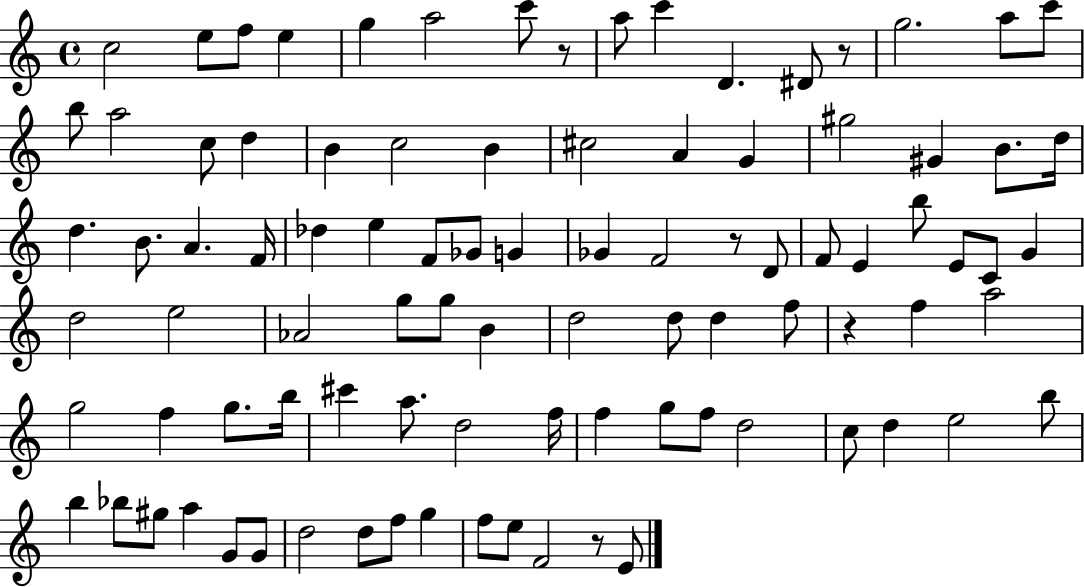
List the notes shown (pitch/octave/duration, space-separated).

C5/h E5/e F5/e E5/q G5/q A5/h C6/e R/e A5/e C6/q D4/q. D#4/e R/e G5/h. A5/e C6/e B5/e A5/h C5/e D5/q B4/q C5/h B4/q C#5/h A4/q G4/q G#5/h G#4/q B4/e. D5/s D5/q. B4/e. A4/q. F4/s Db5/q E5/q F4/e Gb4/e G4/q Gb4/q F4/h R/e D4/e F4/e E4/q B5/e E4/e C4/e G4/q D5/h E5/h Ab4/h G5/e G5/e B4/q D5/h D5/e D5/q F5/e R/q F5/q A5/h G5/h F5/q G5/e. B5/s C#6/q A5/e. D5/h F5/s F5/q G5/e F5/e D5/h C5/e D5/q E5/h B5/e B5/q Bb5/e G#5/e A5/q G4/e G4/e D5/h D5/e F5/e G5/q F5/e E5/e F4/h R/e E4/e